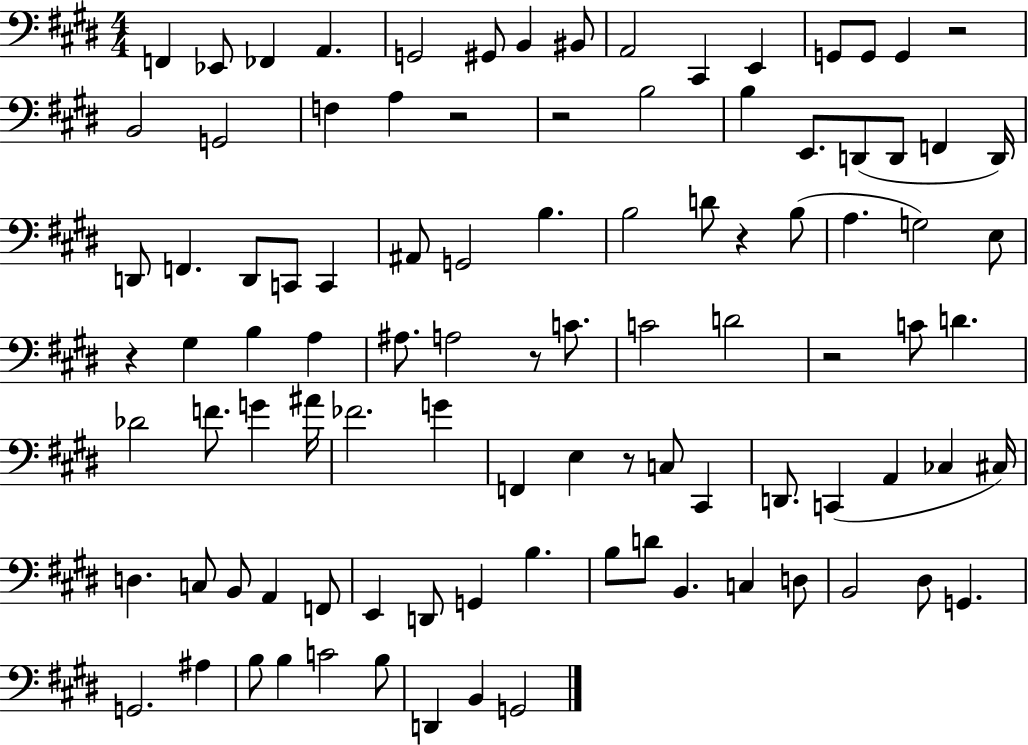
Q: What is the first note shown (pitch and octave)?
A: F2